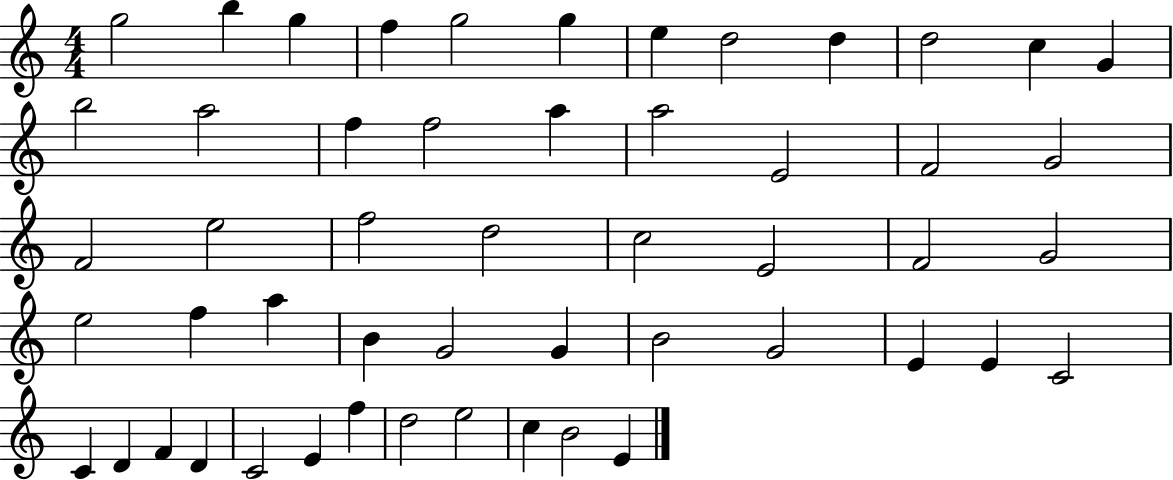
G5/h B5/q G5/q F5/q G5/h G5/q E5/q D5/h D5/q D5/h C5/q G4/q B5/h A5/h F5/q F5/h A5/q A5/h E4/h F4/h G4/h F4/h E5/h F5/h D5/h C5/h E4/h F4/h G4/h E5/h F5/q A5/q B4/q G4/h G4/q B4/h G4/h E4/q E4/q C4/h C4/q D4/q F4/q D4/q C4/h E4/q F5/q D5/h E5/h C5/q B4/h E4/q